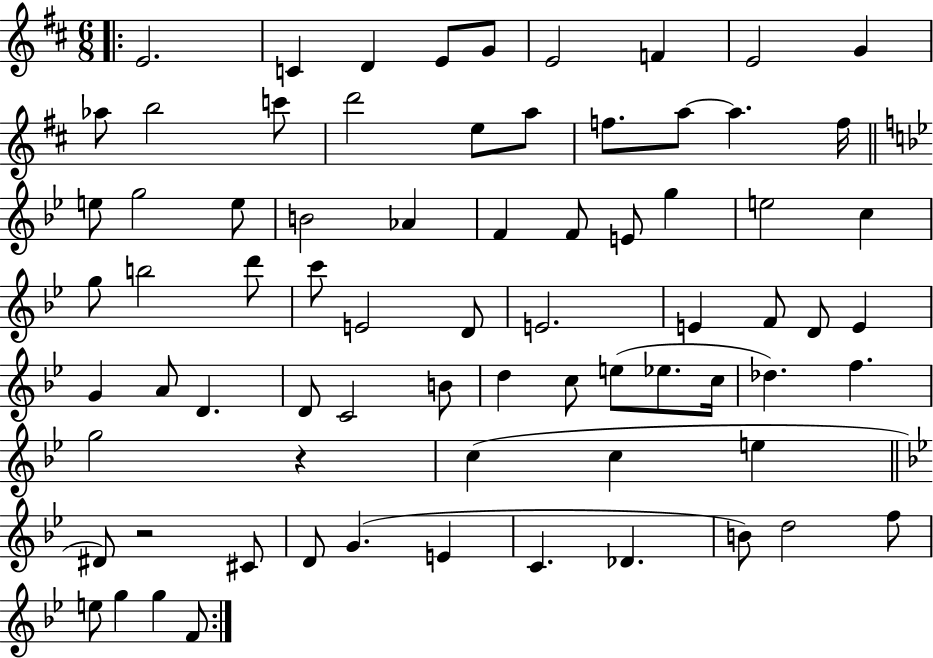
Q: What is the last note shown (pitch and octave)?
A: F4